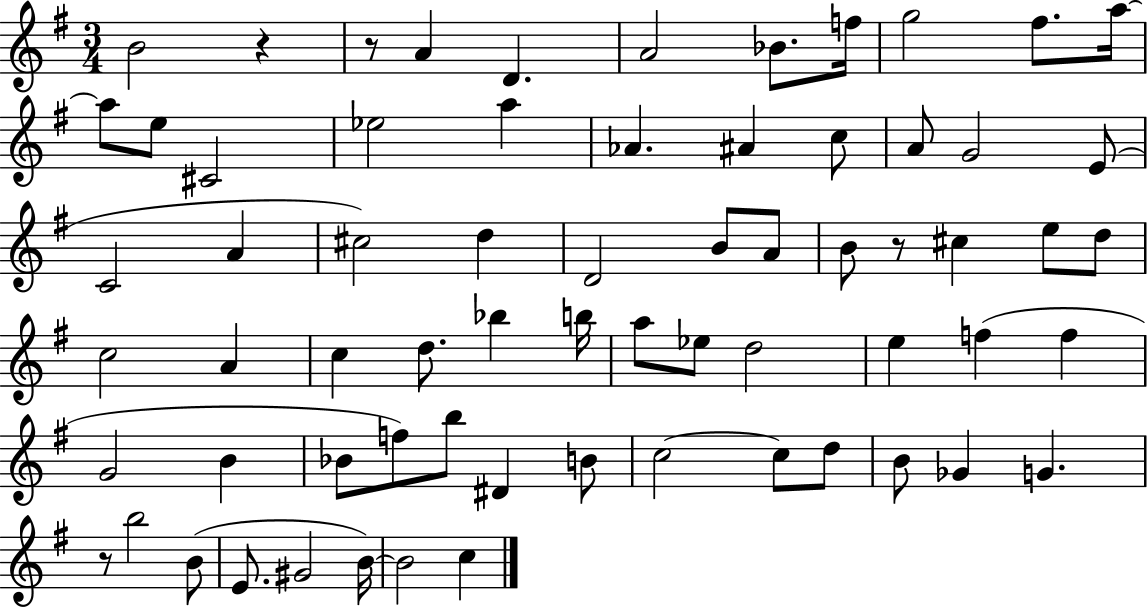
{
  \clef treble
  \numericTimeSignature
  \time 3/4
  \key g \major
  b'2 r4 | r8 a'4 d'4. | a'2 bes'8. f''16 | g''2 fis''8. a''16~ | \break a''8 e''8 cis'2 | ees''2 a''4 | aes'4. ais'4 c''8 | a'8 g'2 e'8( | \break c'2 a'4 | cis''2) d''4 | d'2 b'8 a'8 | b'8 r8 cis''4 e''8 d''8 | \break c''2 a'4 | c''4 d''8. bes''4 b''16 | a''8 ees''8 d''2 | e''4 f''4( f''4 | \break g'2 b'4 | bes'8 f''8) b''8 dis'4 b'8 | c''2~ c''8 d''8 | b'8 ges'4 g'4. | \break r8 b''2 b'8( | e'8. gis'2 b'16~) | b'2 c''4 | \bar "|."
}